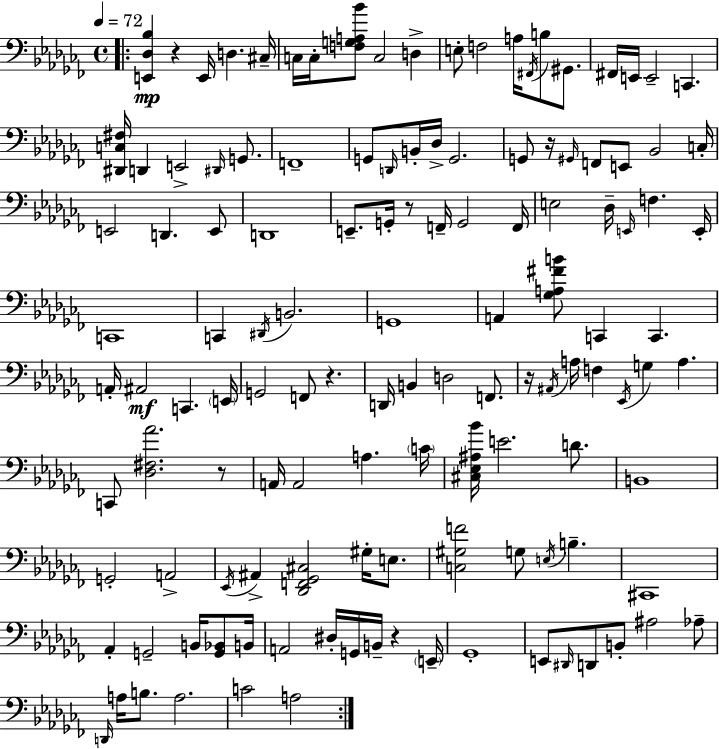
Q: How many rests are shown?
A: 7